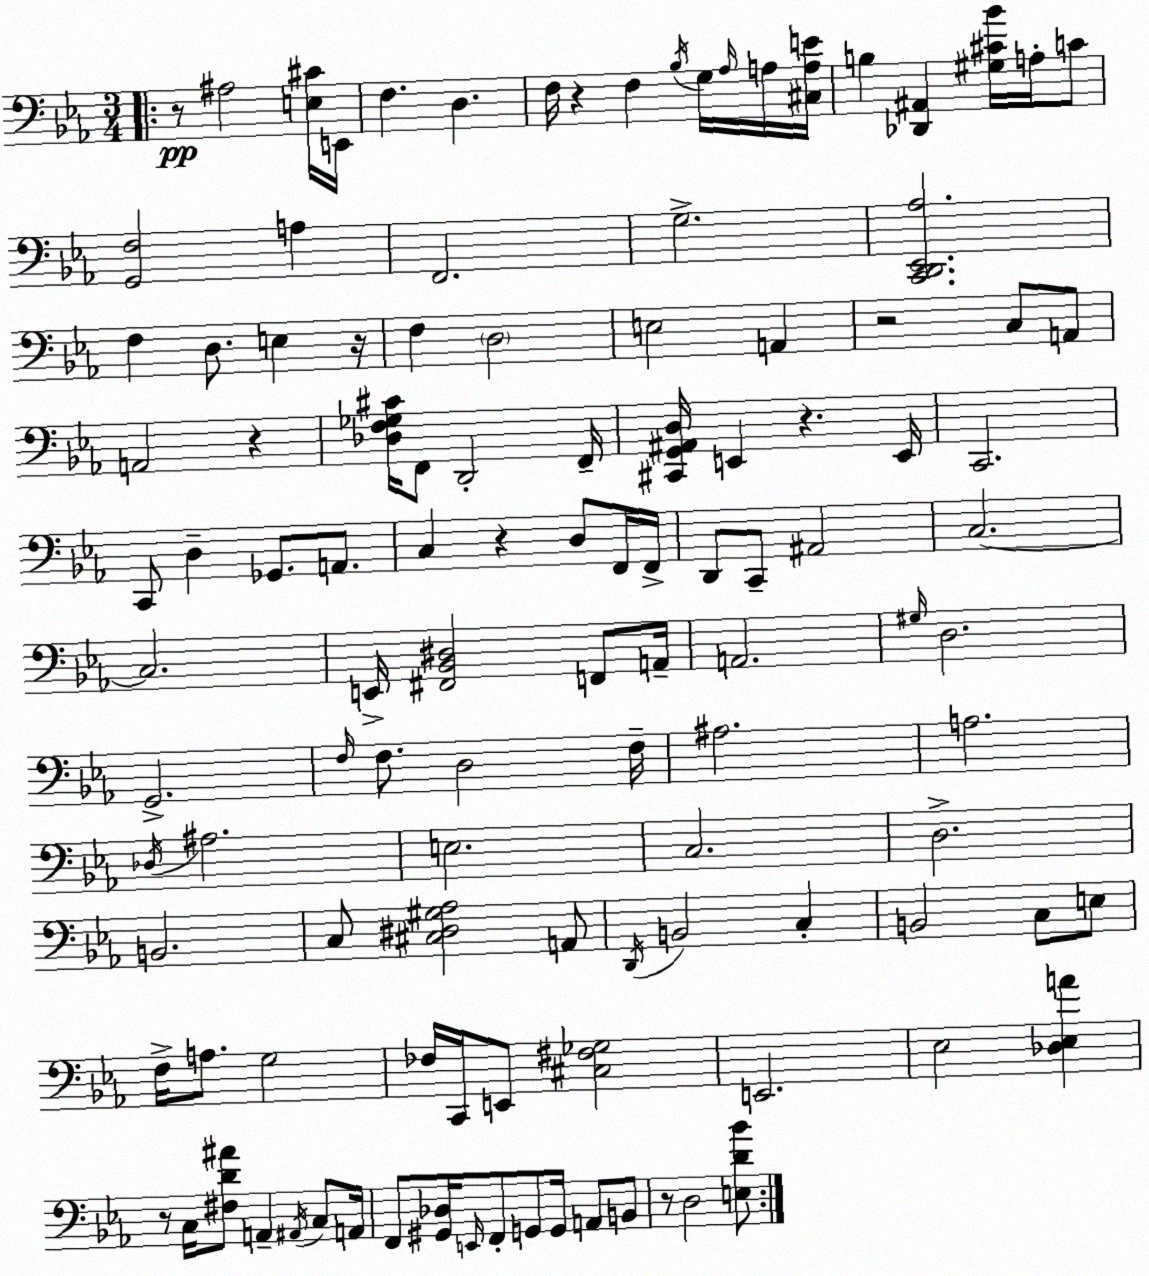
X:1
T:
M:3/4
L:1/8
K:Cm clef=bass
|: !pp!z ^A,4 [=E,^C]/2 =E,,/2 | F,3 D,3 | F,/2 z2 F,2 {/B,/2} G,/2 {A,/2} =A,/2 [^C,=A,=E]/2 | =B,2 [_D,,^A,,]2 [^G,^C_B]/2 .=A,/2 =C |
[G,,F,]4 =A,2 | F,,6 | !accent!G,6 | [C,,D,,E,,A,]6 |
F,2 D,3/2 =E,2 z/2 | F,2 D,4 | =E,4 =A,,2 | z4 C, =A,, |
=A,,4 z2 | [_D,F,_G,^C]/2 F,, .=D,,4 !tenuto!F,,/2 | [^C,,G,,^A,,D,]/2 =E,,2 z3 =E,,/2 | C,,6 |
C,, !tenuto!D,2 _G,,3/2 =A,,3/2 | C,2 z2 D, F,,/2 !accent!F,,/2 | D,, !tenuto!C,, ^A,,4 | C,6- |
C,6 | !accent!=E,,/2 [^F,,B,,^D,]4 =F,, !tenuto!=A,,/2 | =A,,6 | {^G,/2} D,6 |
!accent!G,,6 | {F,/2} F,3/2 D,4 !tenuto!F,/2 | ^A,6 | =A,6 |
{/_D,/2} ^A,6 | =E,6 | C,6 | !accent!D,6 |
=B,,6 | C, [^C,^D,^G,A,]4 =A,, | {/D,,/2} =B,,4 .C,2 | =B,,4 C, =E, |
!accent!F,/2 =A,3/2 G,4 | _F,/2 C,,/2 =E,, [^C,^F,_G,]4 | =E,,6 | E,4 [_D,E,=A]2 |
z C,/2 [^F,D^A] !tenuto!=A,,2 {/^A,,/2} C, =A,,/2 | F,, [^G,,_D,]/2 {=E,,/2} .F,, =G,, =G,,/2 =A,, =B,, | z D,4 [=E,DB] :|